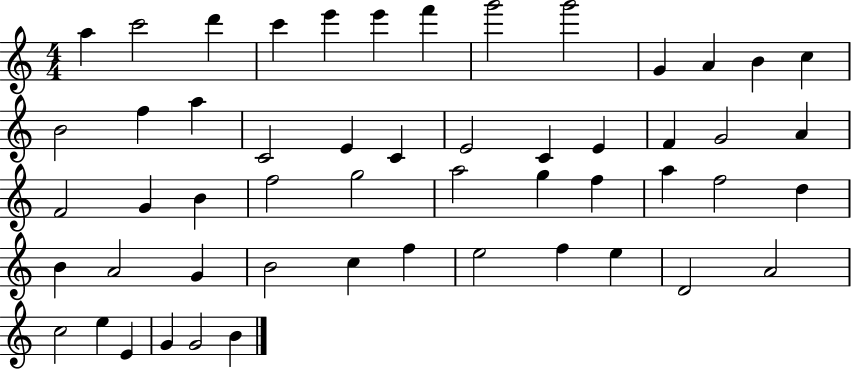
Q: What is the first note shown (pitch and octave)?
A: A5